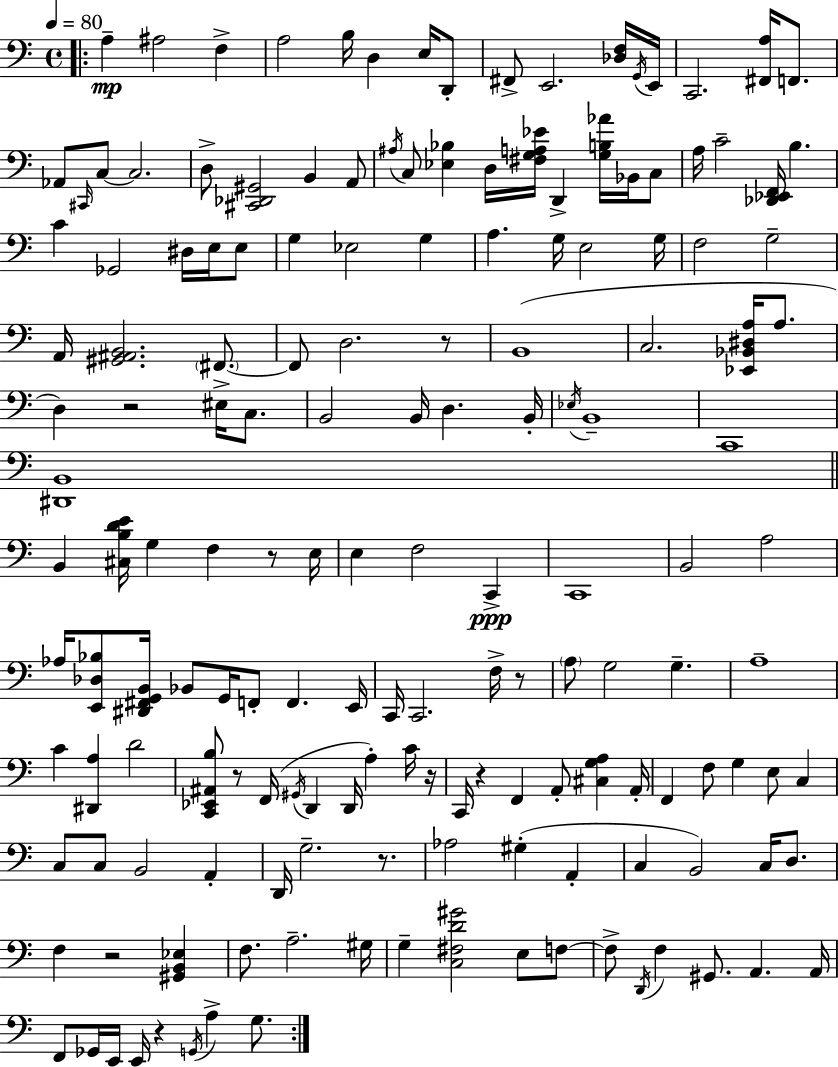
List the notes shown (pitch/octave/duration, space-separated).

A3/q A#3/h F3/q A3/h B3/s D3/q E3/s D2/e F#2/e E2/h. [Db3,F3]/s {G2/s} E2/s C2/h. [F#2,A3]/s F2/e. Ab2/e {C#2/s} C3/e C3/h. D3/e [C#2,Db2,G#2]/h B2/q A2/e {A#3/s} C3/e [Eb3,Bb3]/q D3/s [F#3,G3,A3,Eb4]/s D2/q [G3,B3,Ab4]/s Bb2/s C3/e A3/s C4/h [Db2,Eb2,F2]/s B3/q. C4/q Gb2/h D#3/s E3/s E3/e G3/q Eb3/h G3/q A3/q. G3/s E3/h G3/s F3/h G3/h A2/s [G#2,A#2,B2]/h. F#2/e. F#2/e D3/h. R/e B2/w C3/h. [Eb2,Bb2,D#3,A3]/s A3/e. D3/q R/h E#3/s C3/e. B2/h B2/s D3/q. B2/s {Eb3/s} B2/w C2/w [D#2,B2]/w B2/q [C#3,B3,D4,E4]/s G3/q F3/q R/e E3/s E3/q F3/h C2/q C2/w B2/h A3/h Ab3/s [E2,Db3,Bb3]/e [D#2,F#2,G2,B2]/s Bb2/e G2/s F2/e F2/q. E2/s C2/s C2/h. F3/s R/e A3/e G3/h G3/q. A3/w C4/q [D#2,A3]/q D4/h [C2,Eb2,A#2,B3]/e R/e F2/s {G#2/s} D2/q D2/s A3/q C4/s R/s C2/s R/q F2/q A2/e [C#3,G3,A3]/q A2/s F2/q F3/e G3/q E3/e C3/q C3/e C3/e B2/h A2/q D2/s G3/h. R/e. Ab3/h G#3/q A2/q C3/q B2/h C3/s D3/e. F3/q R/h [G#2,B2,Eb3]/q F3/e. A3/h. G#3/s G3/q [C3,F#3,D4,G#4]/h E3/e F3/e F3/e {D2/s} F3/q G#2/e. A2/q. A2/s F2/e Gb2/s E2/s E2/s R/q {G2/s} A3/q G3/e.